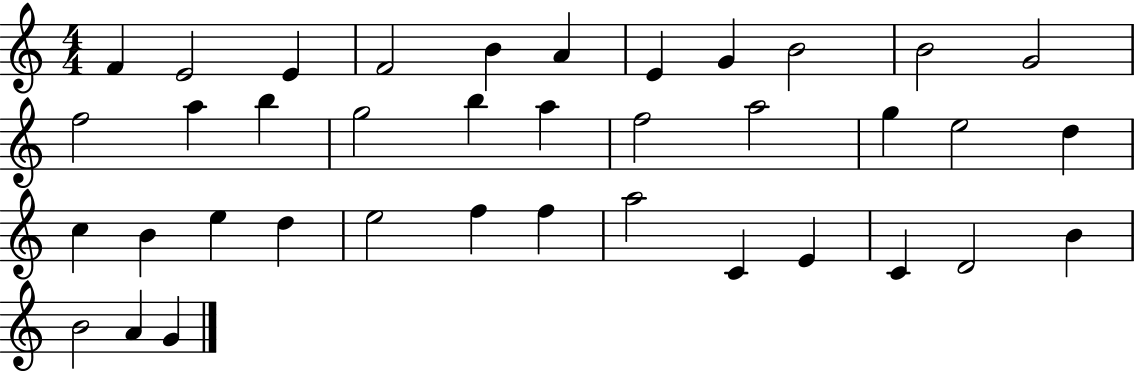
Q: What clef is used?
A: treble